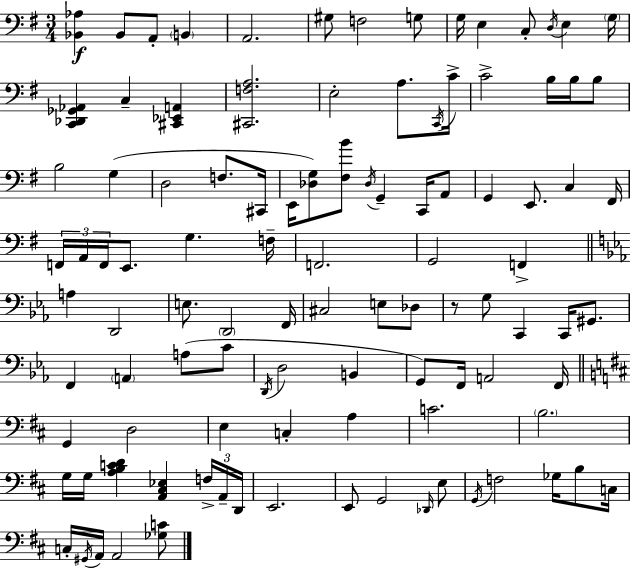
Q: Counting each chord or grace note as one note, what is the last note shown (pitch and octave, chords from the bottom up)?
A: [Gb3,C4]